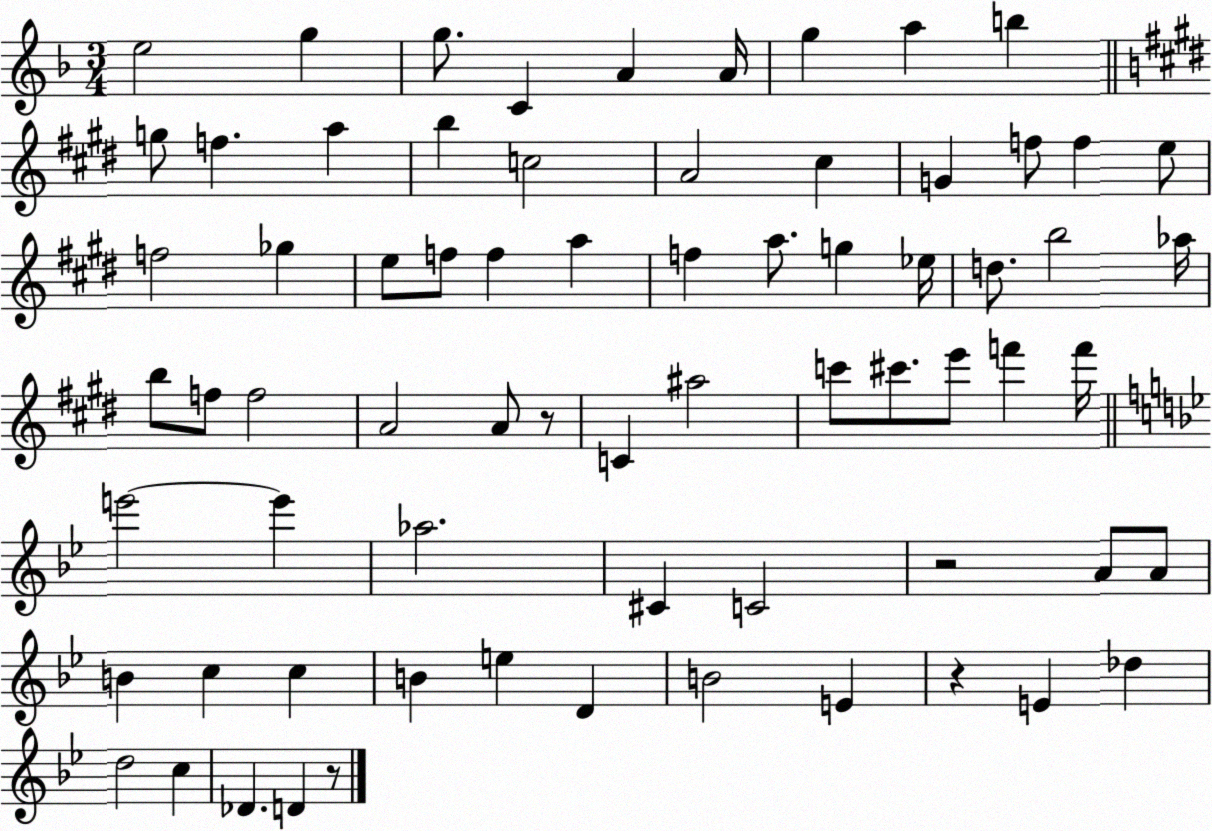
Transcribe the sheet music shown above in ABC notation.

X:1
T:
M:3/4
L:1/8
K:F
e4 g2 | g3/2 C2 A2 A/2 | g2 a2 =b2 ||
K:E
=g =f3 a2 | b2 =c4 | A4 c2 | =G2 =f =f2 e |
=f4 _g2 | e =f =f2 a2 | =f2 a3/2 =g2 _e/2 | =d3/2 b4 _a/2 |
b =f =f4 | A4 A z | =C2 ^a4 | =c' ^c'3/2 e' =f'2 =f'/2 ||
K:Bb
=e'4- =e'2 | _a6 | ^C2 =C4 | z4 A A |
=B2 c2 c2 | =B2 =e2 D2 | =B4 =E2 | z2 =E2 _d2 |
d4 c2 | _D3 =D2 z |]